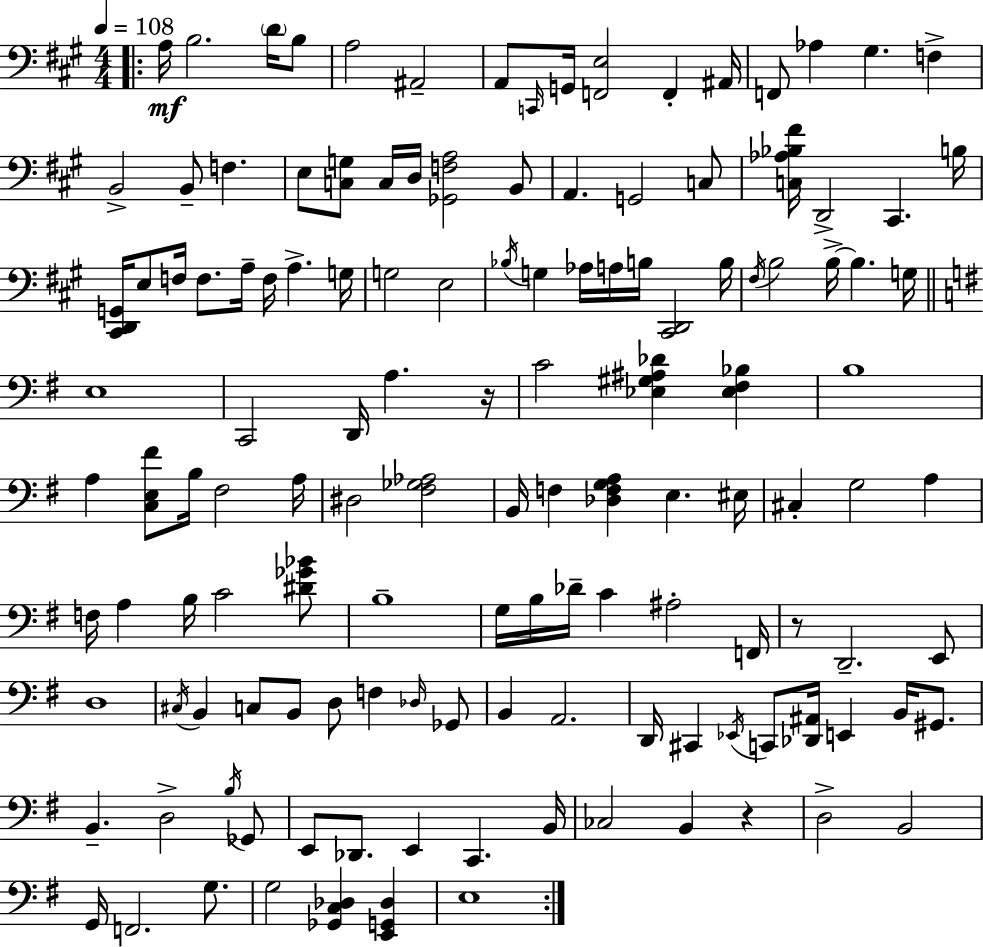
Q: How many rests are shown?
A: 3